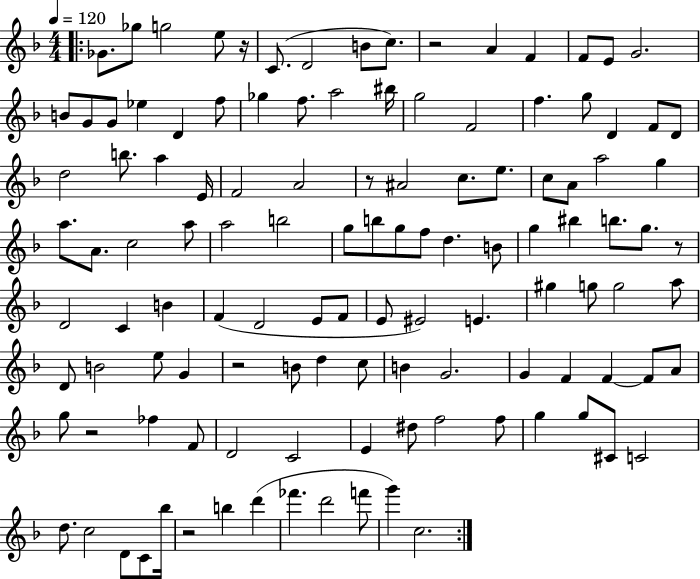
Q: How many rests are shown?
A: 7